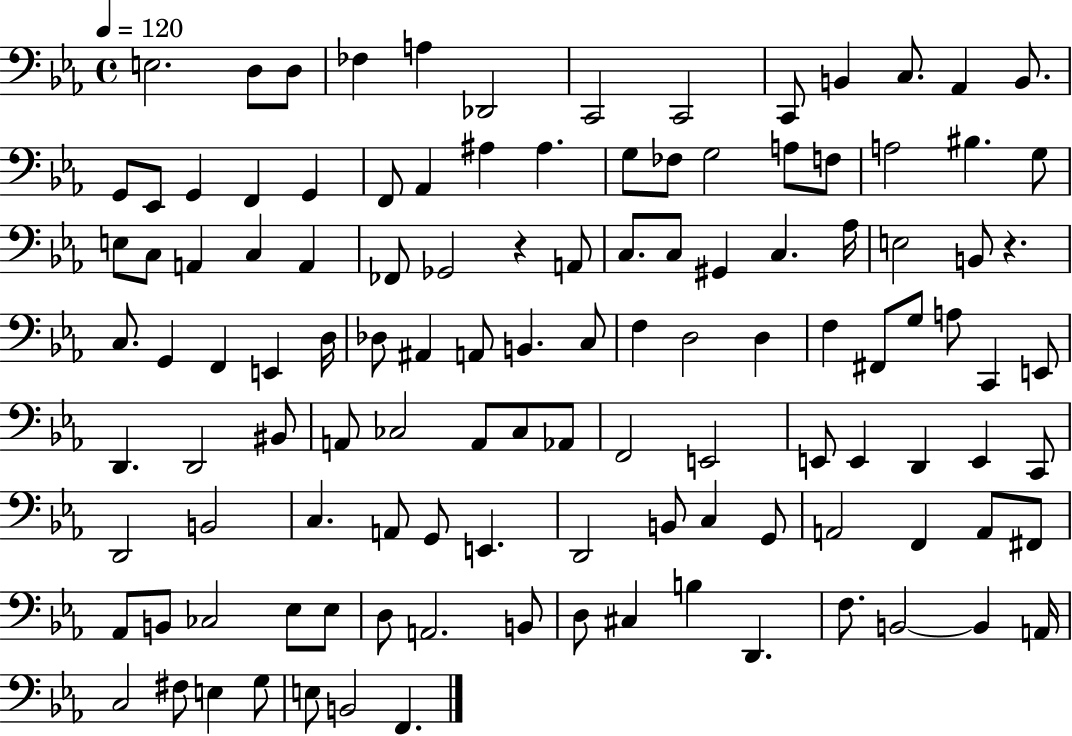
E3/h. D3/e D3/e Fb3/q A3/q Db2/h C2/h C2/h C2/e B2/q C3/e. Ab2/q B2/e. G2/e Eb2/e G2/q F2/q G2/q F2/e Ab2/q A#3/q A#3/q. G3/e Fb3/e G3/h A3/e F3/e A3/h B#3/q. G3/e E3/e C3/e A2/q C3/q A2/q Fb2/e Gb2/h R/q A2/e C3/e. C3/e G#2/q C3/q. Ab3/s E3/h B2/e R/q. C3/e. G2/q F2/q E2/q D3/s Db3/e A#2/q A2/e B2/q. C3/e F3/q D3/h D3/q F3/q F#2/e G3/e A3/e C2/q E2/e D2/q. D2/h B#2/e A2/e Cb3/h A2/e Cb3/e Ab2/e F2/h E2/h E2/e E2/q D2/q E2/q C2/e D2/h B2/h C3/q. A2/e G2/e E2/q. D2/h B2/e C3/q G2/e A2/h F2/q A2/e F#2/e Ab2/e B2/e Cb3/h Eb3/e Eb3/e D3/e A2/h. B2/e D3/e C#3/q B3/q D2/q. F3/e. B2/h B2/q A2/s C3/h F#3/e E3/q G3/e E3/e B2/h F2/q.